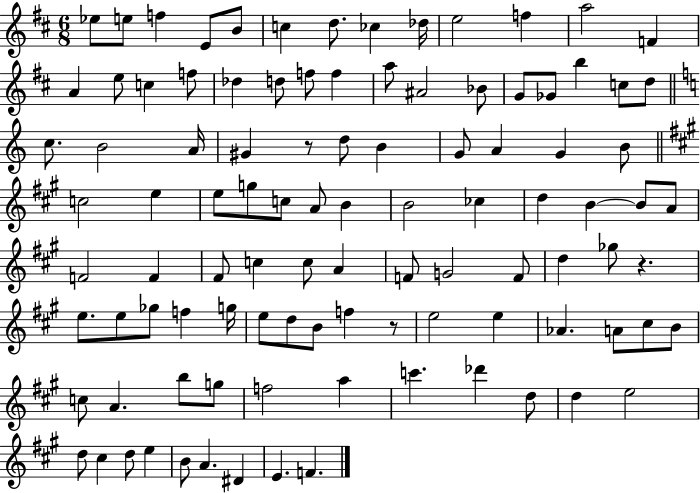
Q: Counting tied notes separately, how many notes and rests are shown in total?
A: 101